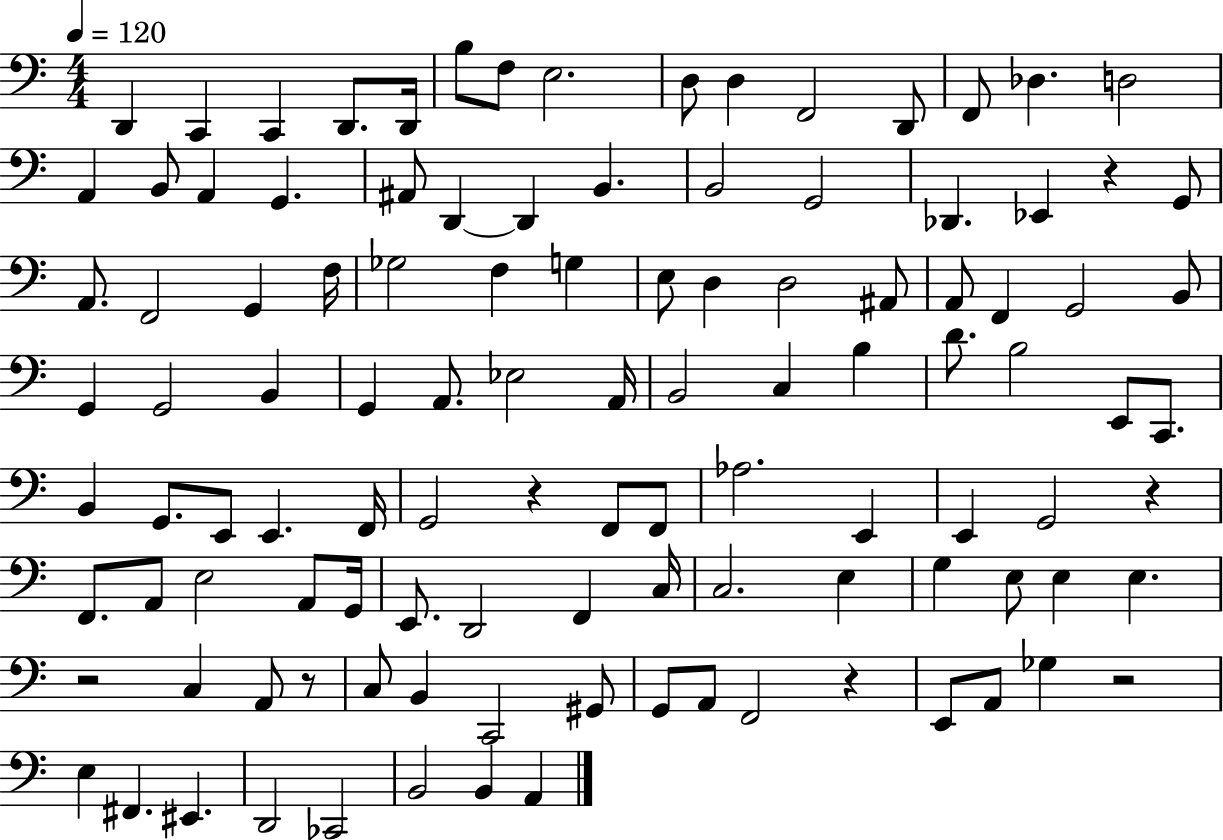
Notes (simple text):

D2/q C2/q C2/q D2/e. D2/s B3/e F3/e E3/h. D3/e D3/q F2/h D2/e F2/e Db3/q. D3/h A2/q B2/e A2/q G2/q. A#2/e D2/q D2/q B2/q. B2/h G2/h Db2/q. Eb2/q R/q G2/e A2/e. F2/h G2/q F3/s Gb3/h F3/q G3/q E3/e D3/q D3/h A#2/e A2/e F2/q G2/h B2/e G2/q G2/h B2/q G2/q A2/e. Eb3/h A2/s B2/h C3/q B3/q D4/e. B3/h E2/e C2/e. B2/q G2/e. E2/e E2/q. F2/s G2/h R/q F2/e F2/e Ab3/h. E2/q E2/q G2/h R/q F2/e. A2/e E3/h A2/e G2/s E2/e. D2/h F2/q C3/s C3/h. E3/q G3/q E3/e E3/q E3/q. R/h C3/q A2/e R/e C3/e B2/q C2/h G#2/e G2/e A2/e F2/h R/q E2/e A2/e Gb3/q R/h E3/q F#2/q. E#2/q. D2/h Cb2/h B2/h B2/q A2/q